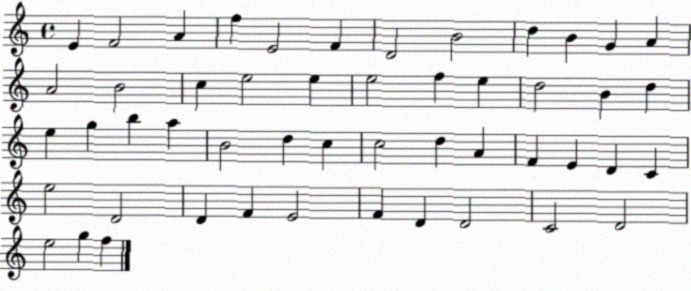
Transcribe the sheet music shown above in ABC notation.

X:1
T:
M:C
L:1/8
K:C
E2 F4 A2 | f2 E4 F2 | D4 B4 | d2 B2 G2 A2 |
A4 B4 | c2 e4 e2 | e4 f2 e2 | d4 B2 d2 |
e2 g2 b2 a2 | B4 d2 c2 | c4 d2 A2 | F2 E2 D2 C2 |
e4 D4 | D2 F2 E4 | F2 D2 D4 | C4 D4 |
e4 g2 f2 |]